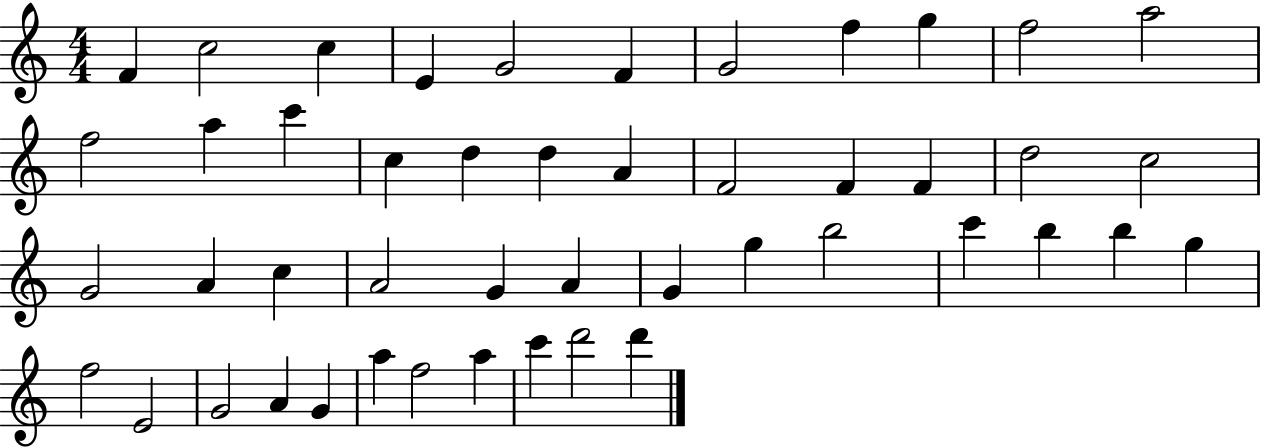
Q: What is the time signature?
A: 4/4